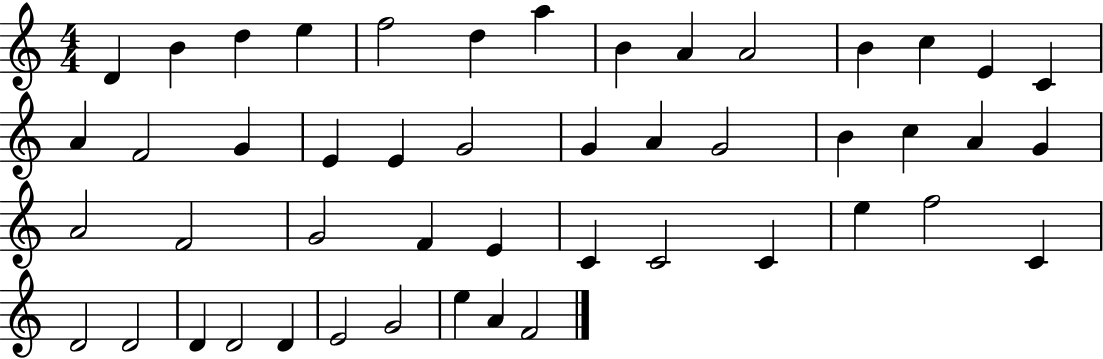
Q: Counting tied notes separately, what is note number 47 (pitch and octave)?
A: A4